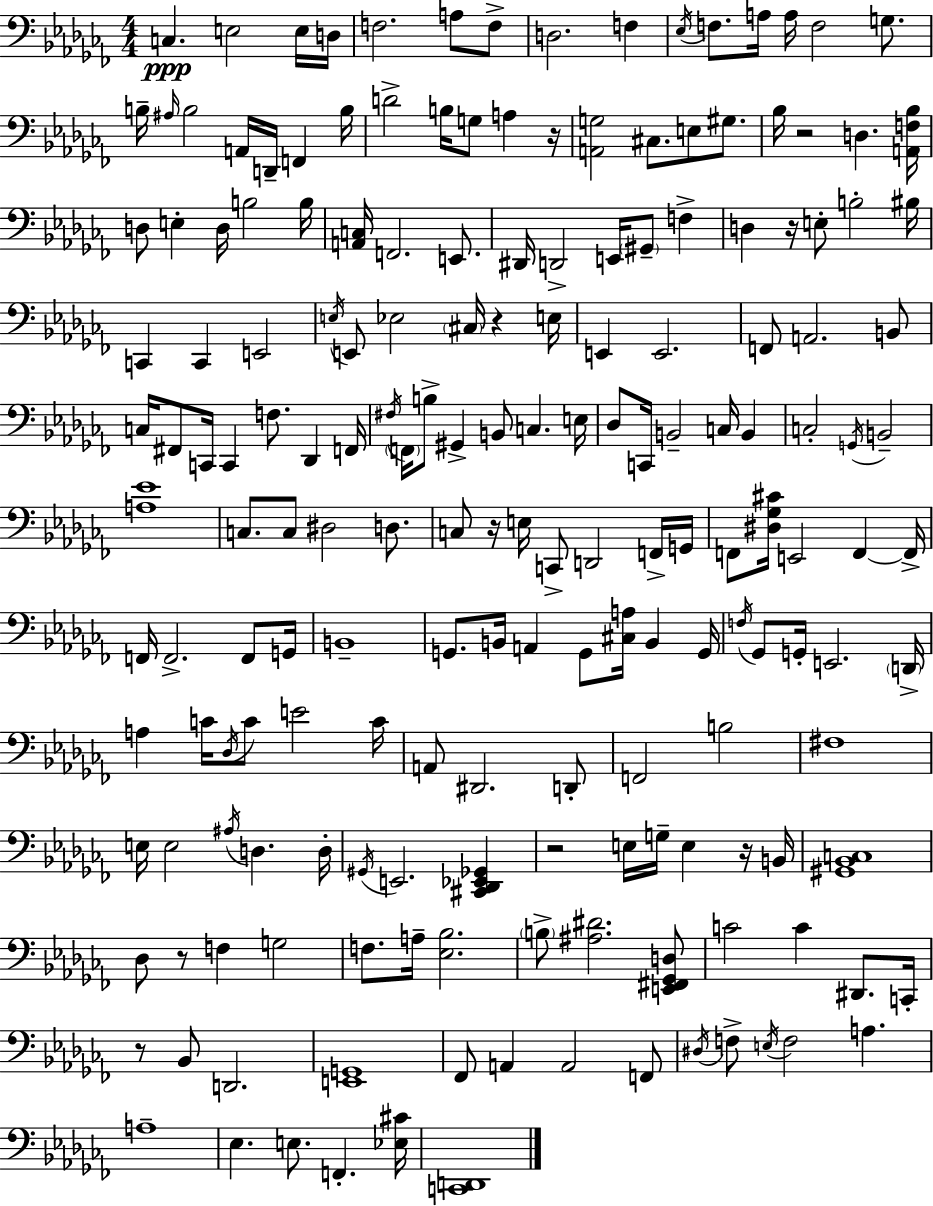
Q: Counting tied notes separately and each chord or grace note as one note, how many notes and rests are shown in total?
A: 183